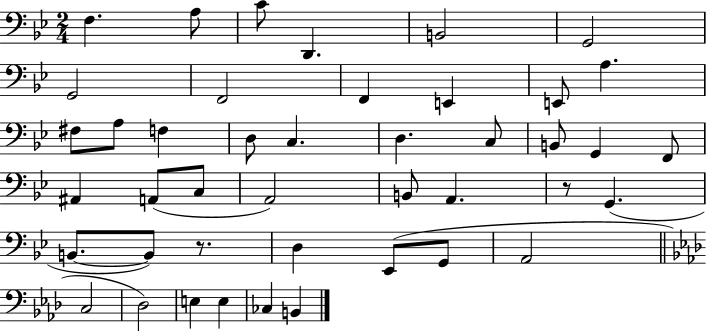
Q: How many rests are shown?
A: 2